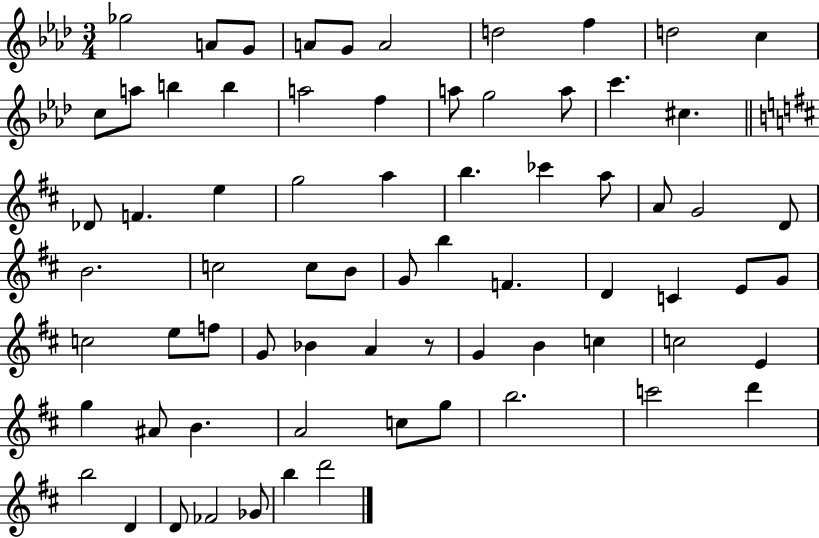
{
  \clef treble
  \numericTimeSignature
  \time 3/4
  \key aes \major
  ges''2 a'8 g'8 | a'8 g'8 a'2 | d''2 f''4 | d''2 c''4 | \break c''8 a''8 b''4 b''4 | a''2 f''4 | a''8 g''2 a''8 | c'''4. cis''4. | \break \bar "||" \break \key d \major des'8 f'4. e''4 | g''2 a''4 | b''4. ces'''4 a''8 | a'8 g'2 d'8 | \break b'2. | c''2 c''8 b'8 | g'8 b''4 f'4. | d'4 c'4 e'8 g'8 | \break c''2 e''8 f''8 | g'8 bes'4 a'4 r8 | g'4 b'4 c''4 | c''2 e'4 | \break g''4 ais'8 b'4. | a'2 c''8 g''8 | b''2. | c'''2 d'''4 | \break b''2 d'4 | d'8 fes'2 ges'8 | b''4 d'''2 | \bar "|."
}